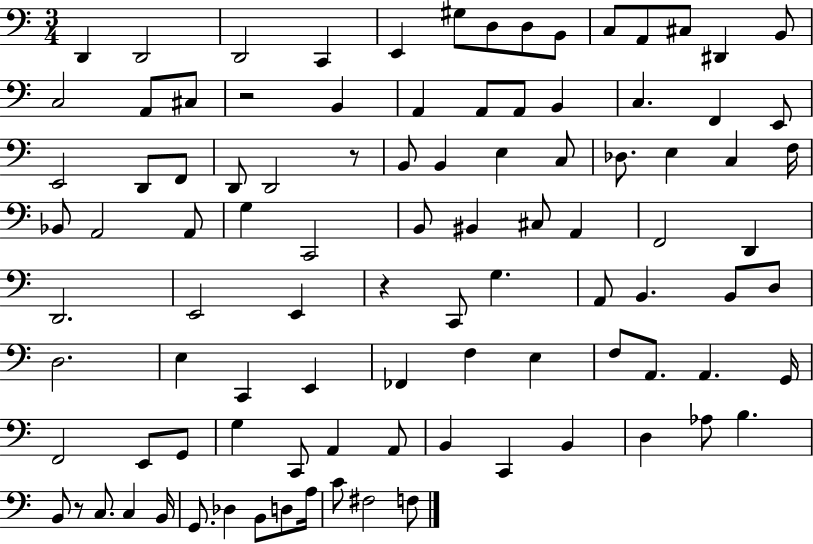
{
  \clef bass
  \numericTimeSignature
  \time 3/4
  \key c \major
  d,4 d,2 | d,2 c,4 | e,4 gis8 d8 d8 b,8 | c8 a,8 cis8 dis,4 b,8 | \break c2 a,8 cis8 | r2 b,4 | a,4 a,8 a,8 b,4 | c4. f,4 e,8 | \break e,2 d,8 f,8 | d,8 d,2 r8 | b,8 b,4 e4 c8 | des8. e4 c4 f16 | \break bes,8 a,2 a,8 | g4 c,2 | b,8 bis,4 cis8 a,4 | f,2 d,4 | \break d,2. | e,2 e,4 | r4 c,8 g4. | a,8 b,4. b,8 d8 | \break d2. | e4 c,4 e,4 | fes,4 f4 e4 | f8 a,8. a,4. g,16 | \break f,2 e,8 g,8 | g4 c,8 a,4 a,8 | b,4 c,4 b,4 | d4 aes8 b4. | \break b,8 r8 c8. c4 b,16 | g,8. des4 b,8 d8 a16 | c'8 fis2 f8 | \bar "|."
}